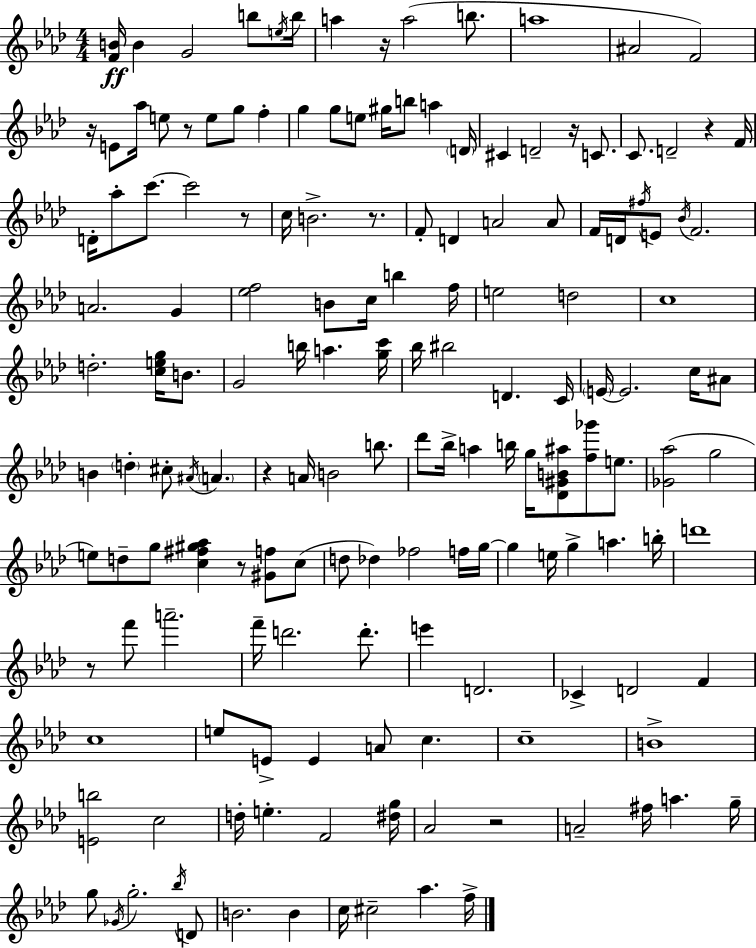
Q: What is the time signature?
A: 4/4